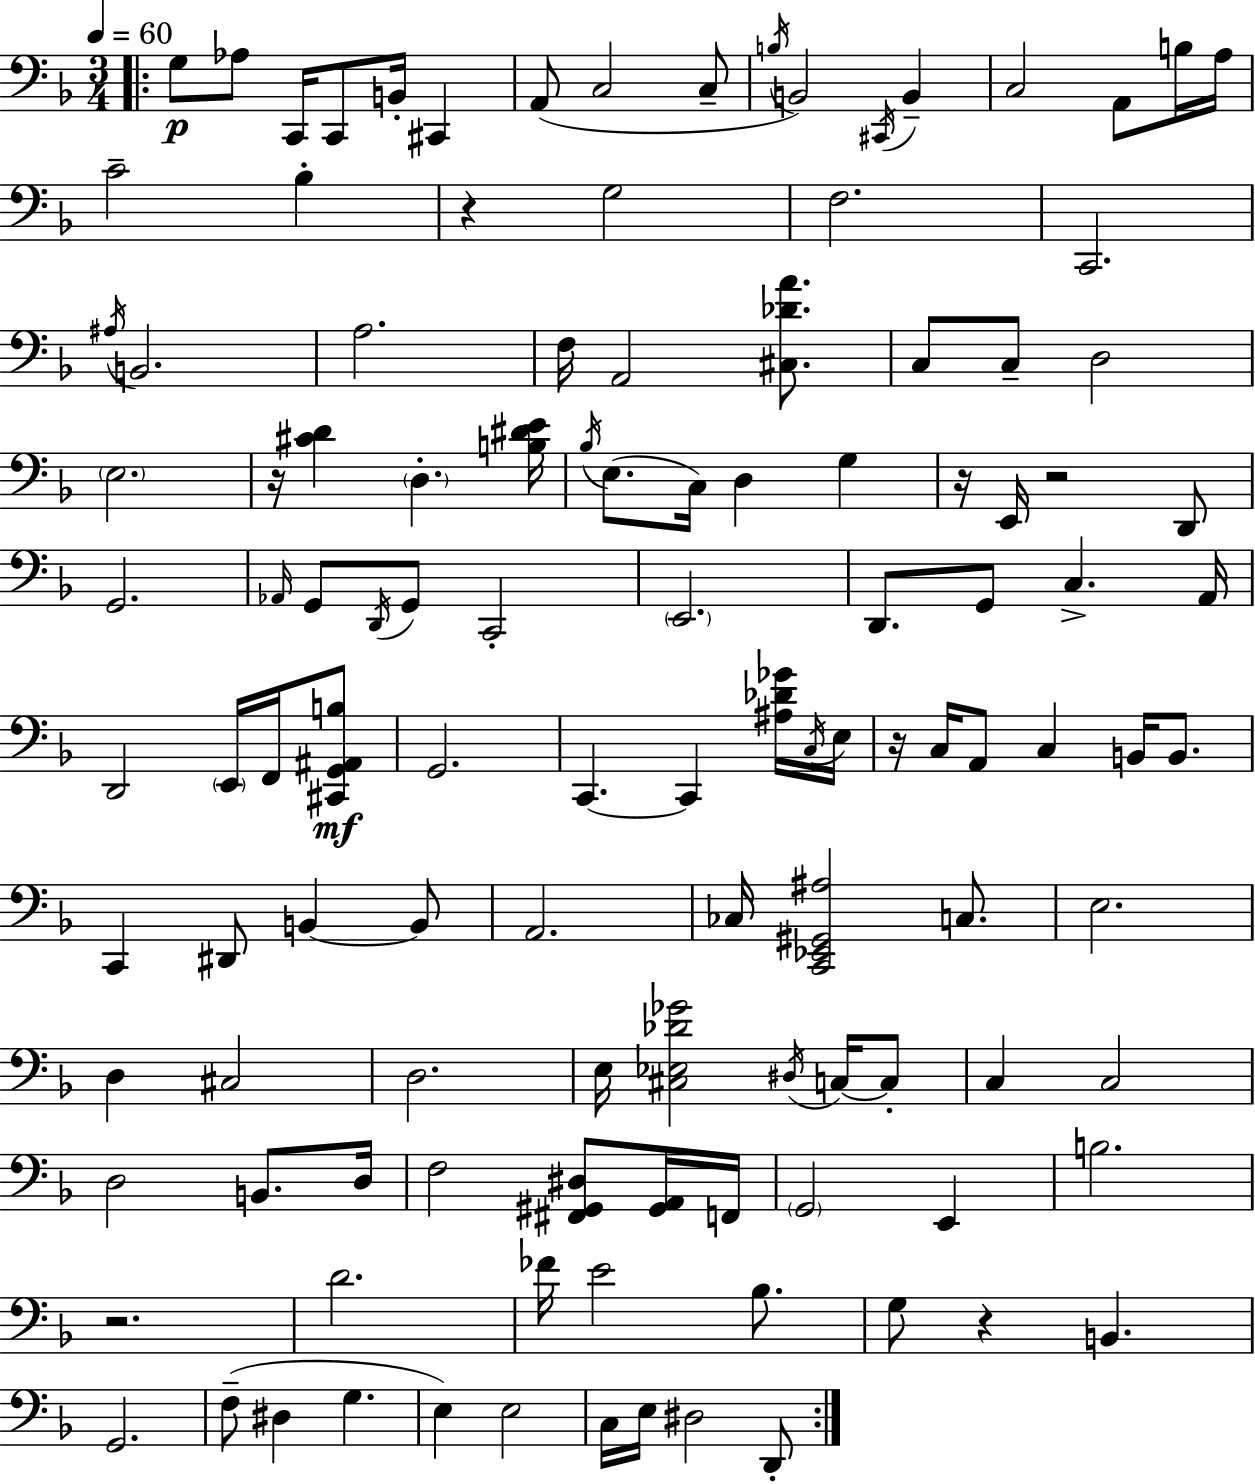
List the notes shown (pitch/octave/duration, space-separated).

G3/e Ab3/e C2/s C2/e B2/s C#2/q A2/e C3/h C3/e {B3/s} B2/h {C#2/s} B2/q C3/h A2/e B3/s A3/s C4/h Bb3/q R/q G3/h F3/h. C2/h. {A#3/s} B2/h. A3/h. F3/s A2/h [C#3,Db4,A4]/e. C3/e C3/e D3/h E3/h. R/s [C#4,D4]/q D3/q. [B3,D#4,E4]/s {Bb3/s} E3/e. C3/s D3/q G3/q R/s E2/s R/h D2/e G2/h. {Ab2/s} G2/e {D2/s} G2/e C2/h E2/h. D2/e. G2/e C3/q. A2/s D2/h E2/s F2/s [C#2,G2,A#2,B3]/e G2/h. C2/q. C2/q [A#3,Db4,Gb4]/s {C3/s} E3/s R/s C3/s A2/e C3/q B2/s B2/e. C2/q D#2/e B2/q B2/e A2/h. Cb3/s [C2,Eb2,G#2,A#3]/h C3/e. E3/h. D3/q C#3/h D3/h. E3/s [C#3,Eb3,Db4,Gb4]/h {D#3/s} C3/s C3/e C3/q C3/h D3/h B2/e. D3/s F3/h [F#2,G#2,D#3]/e [G#2,A2]/s F2/s G2/h E2/q B3/h. R/h. D4/h. Fb4/s E4/h Bb3/e. G3/e R/q B2/q. G2/h. F3/e D#3/q G3/q. E3/q E3/h C3/s E3/s D#3/h D2/e